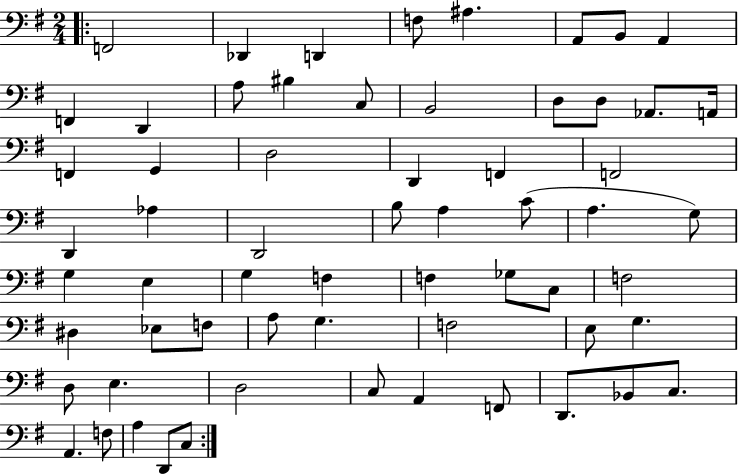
X:1
T:
M:2/4
L:1/8
K:G clef=bass
|: =F,,4 | _D,,2 =D,,2 | =F, ^A,3 | A,, B,, A,,2 |
=F,,2 D,,2 | A, ^B,2 C, | B,,4 | D, D, _A,,3/2 =A,,/2 |
=F,,2 G,,2 | D,4 | D,,2 =F,,2 | =F,,4 |
D,,2 _A,2 | D,,4 | B, A,2 (C | A,3 G,) |
G,2 E,2 | G,2 =F,2 | =F,2 _G, C, | =F,4 |
^D,2 _E, =F, | A, G,3 | =F,4 | E, G,3 |
D, E,3 | D,4 | C, A,,2 =F,, | D,,3/2 _B,, C,3/2 |
A,,3 =F, | A,2 D,, C, :|